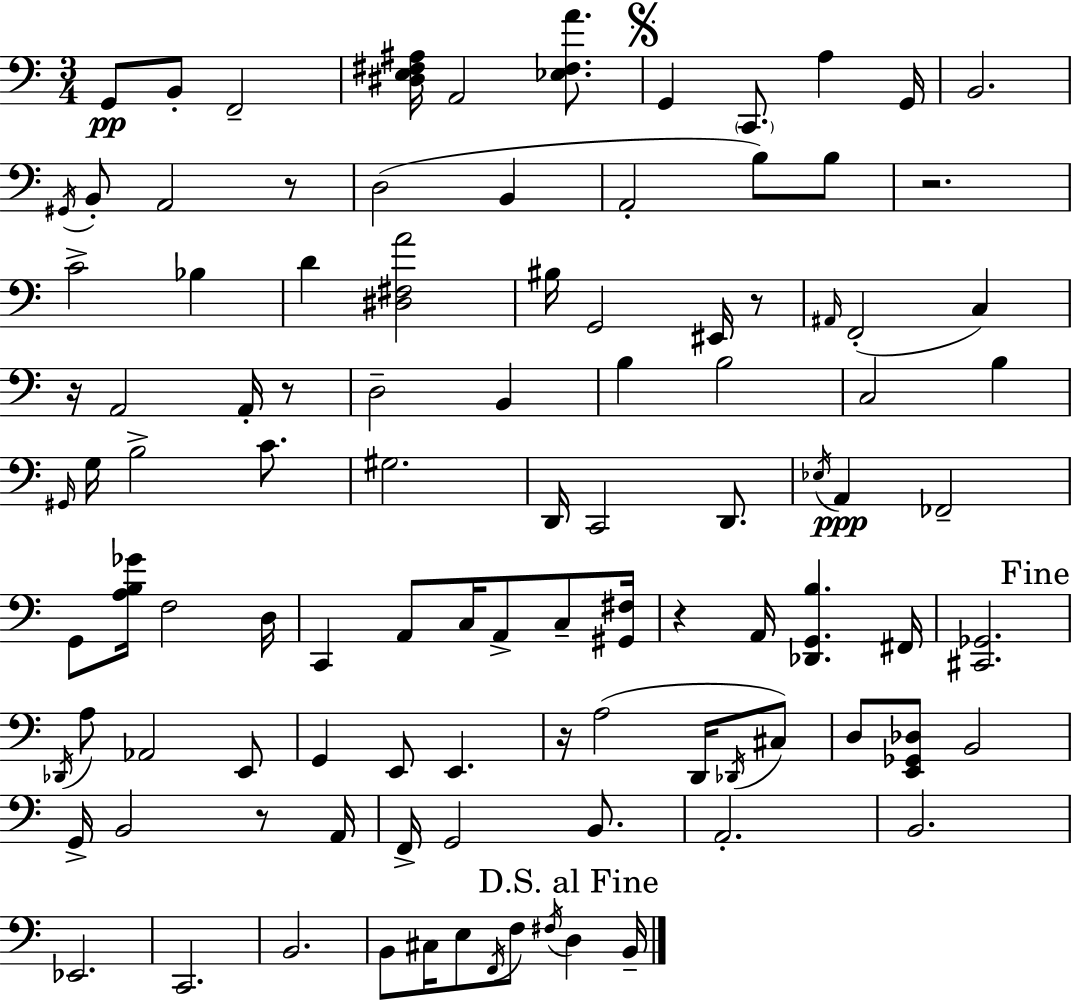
G2/e B2/e F2/h [D#3,E3,F#3,A#3]/s A2/h [Eb3,F#3,A4]/e. G2/q C2/e. A3/q G2/s B2/h. {G#2/s} B2/e A2/h R/e D3/h B2/q A2/h B3/e B3/e R/h. C4/h Bb3/q D4/q [D#3,F#3,A4]/h B#3/s G2/h E#2/s R/e {A#2/s} F2/h C3/q R/s A2/h A2/s R/e D3/h B2/q B3/q B3/h C3/h B3/q {G#2/s} G3/s B3/h C4/e. G#3/h. D2/s C2/h D2/e. {Eb3/s} A2/q Fb2/h G2/e [A3,B3,Gb4]/s F3/h D3/s C2/q A2/e C3/s A2/e C3/e [G#2,F#3]/s R/q A2/s [Db2,G2,B3]/q. F#2/s [C#2,Gb2]/h. {Db2/s} A3/e Ab2/h E2/e G2/q E2/e E2/q. R/s A3/h D2/s {Db2/s} C#3/e D3/e [E2,Gb2,Db3]/e B2/h G2/s B2/h R/e A2/s F2/s G2/h B2/e. A2/h. B2/h. Eb2/h. C2/h. B2/h. B2/e C#3/s E3/e {F2/s} F3/e {F#3/s} D3/q B2/s